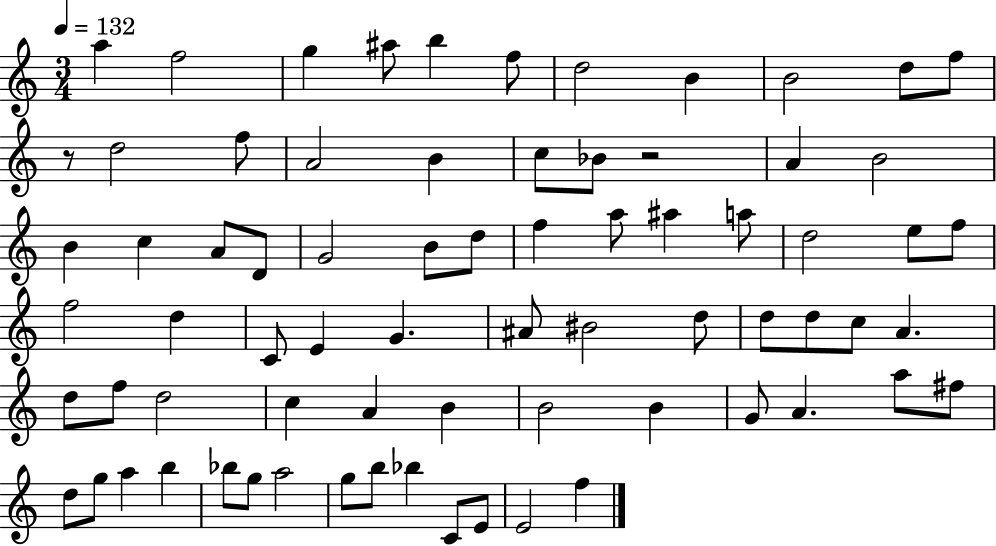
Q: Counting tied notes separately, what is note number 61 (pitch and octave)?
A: B5